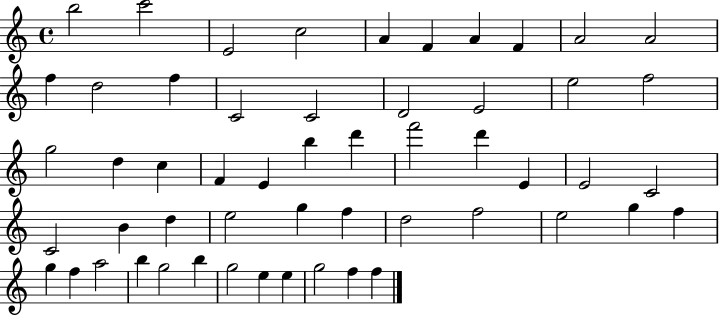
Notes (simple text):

B5/h C6/h E4/h C5/h A4/q F4/q A4/q F4/q A4/h A4/h F5/q D5/h F5/q C4/h C4/h D4/h E4/h E5/h F5/h G5/h D5/q C5/q F4/q E4/q B5/q D6/q F6/h D6/q E4/q E4/h C4/h C4/h B4/q D5/q E5/h G5/q F5/q D5/h F5/h E5/h G5/q F5/q G5/q F5/q A5/h B5/q G5/h B5/q G5/h E5/q E5/q G5/h F5/q F5/q